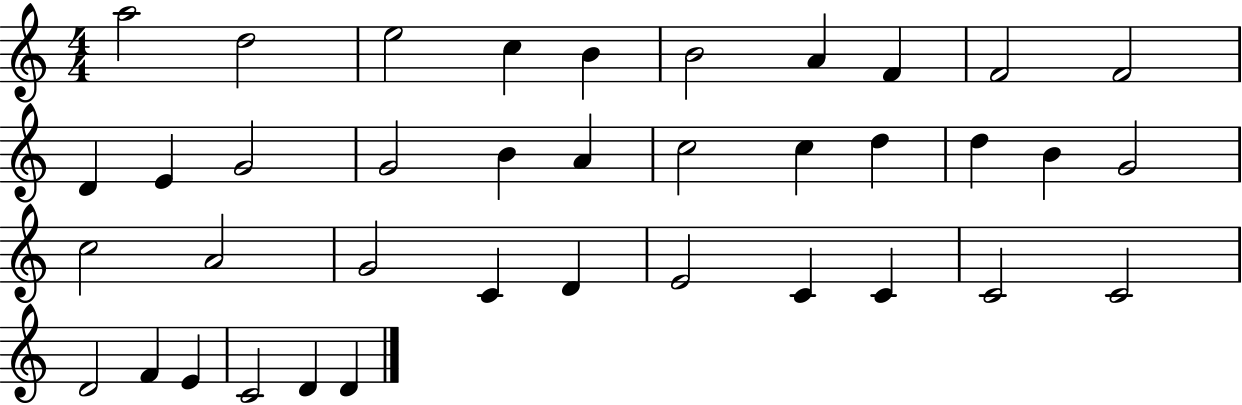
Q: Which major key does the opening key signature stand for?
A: C major